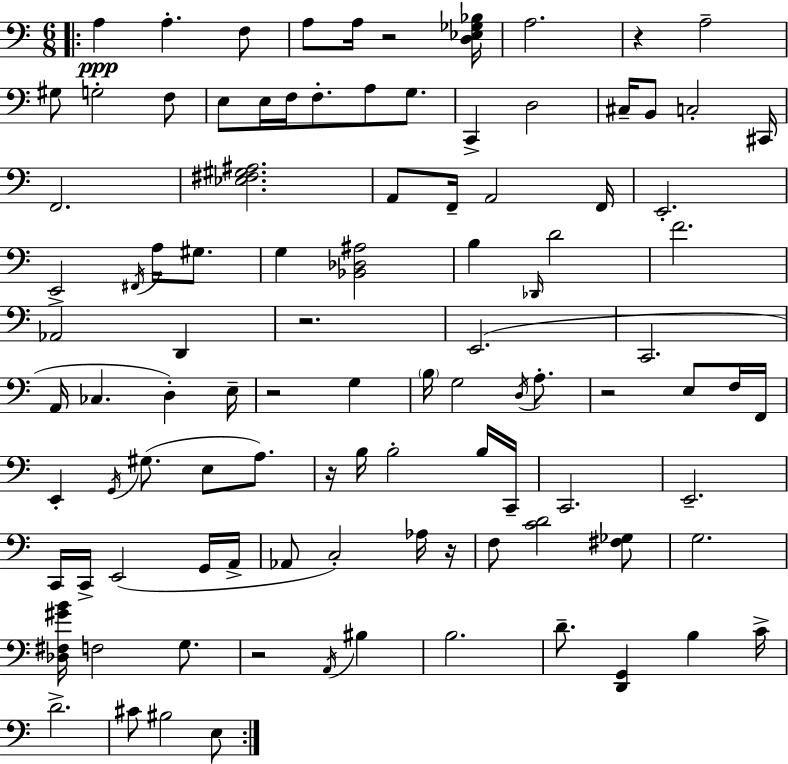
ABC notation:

X:1
T:
M:6/8
L:1/8
K:C clef=bass
|: !ppp!A,2 .A,3 F, | A, A,/2 z4 [D,_E,_G,_B,]/2 | A,6 | z2 !tenuto!A,4 |
^G, .=G,4 F, | E, E,/2 F,/2 .F,3/2 A, G,3/2 | !accent!C,,2 D,4 | !tenuto!^C,/2 B,, .=C,4 ^C,,/2 |
F,,6 | [_E,^F,^G,^A,]6 | A,, !tenuto!F,,/2 A,,4 F,,/2 | .E,,6 |
!accent!E,,4 {/^F,,/2} A,/2 ^G,3/2 | G,2 [_B,,_D,^A,]4 | B,2 {_D,,/2} =D4 | F6 |
_A,,4 D,,2 | z6 | (E,,6 | C,,6 |
A,,/2 _C,3 .D,2) !tenuto!E,/2 | z4 G,2 | B,/2 G,4 {/D,/2} .A,3/2 | z4 E, F,/2 F,,/2 |
.E,,2 {/G,,/2} (^G,3/2 E, A,3/2) | z/2 B,/2 .B,4 B,/2 !tenuto!C,,/2 | C,,6 | !tenuto!E,,6 |
C,,/2 !accent!C,,/2 (E,,4 G,,/2 !accent!A,,/2 | _A,, .C,4) _A,/2 z/2 | F, [CD]4 [^F,_G,] | G,6 |
[_D,^F,^GB]/2 =F,4 =G,3/2 | z4 {/A,,/2} ^B,2 | B,6 | !tenuto!D3/2 [D,,G,,]2 B,2 !accent!C/2 |
!accent!D6 | ^C ^B,4 E, :|